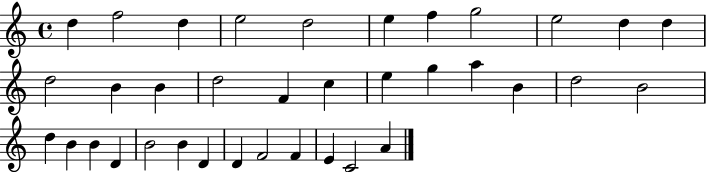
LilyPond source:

{
  \clef treble
  \time 4/4
  \defaultTimeSignature
  \key c \major
  d''4 f''2 d''4 | e''2 d''2 | e''4 f''4 g''2 | e''2 d''4 d''4 | \break d''2 b'4 b'4 | d''2 f'4 c''4 | e''4 g''4 a''4 b'4 | d''2 b'2 | \break d''4 b'4 b'4 d'4 | b'2 b'4 d'4 | d'4 f'2 f'4 | e'4 c'2 a'4 | \break \bar "|."
}